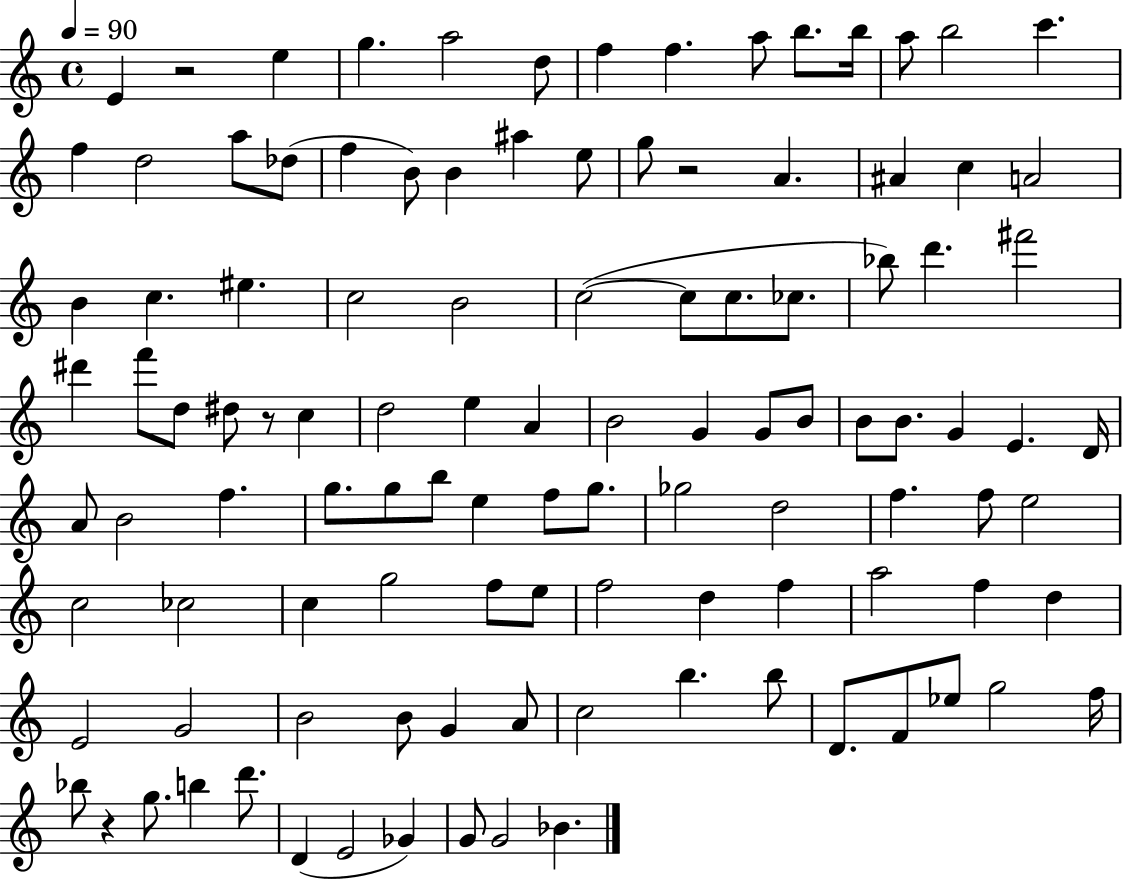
E4/q R/h E5/q G5/q. A5/h D5/e F5/q F5/q. A5/e B5/e. B5/s A5/e B5/h C6/q. F5/q D5/h A5/e Db5/e F5/q B4/e B4/q A#5/q E5/e G5/e R/h A4/q. A#4/q C5/q A4/h B4/q C5/q. E#5/q. C5/h B4/h C5/h C5/e C5/e. Cb5/e. Bb5/e D6/q. F#6/h D#6/q F6/e D5/e D#5/e R/e C5/q D5/h E5/q A4/q B4/h G4/q G4/e B4/e B4/e B4/e. G4/q E4/q. D4/s A4/e B4/h F5/q. G5/e. G5/e B5/e E5/q F5/e G5/e. Gb5/h D5/h F5/q. F5/e E5/h C5/h Cb5/h C5/q G5/h F5/e E5/e F5/h D5/q F5/q A5/h F5/q D5/q E4/h G4/h B4/h B4/e G4/q A4/e C5/h B5/q. B5/e D4/e. F4/e Eb5/e G5/h F5/s Bb5/e R/q G5/e. B5/q D6/e. D4/q E4/h Gb4/q G4/e G4/h Bb4/q.